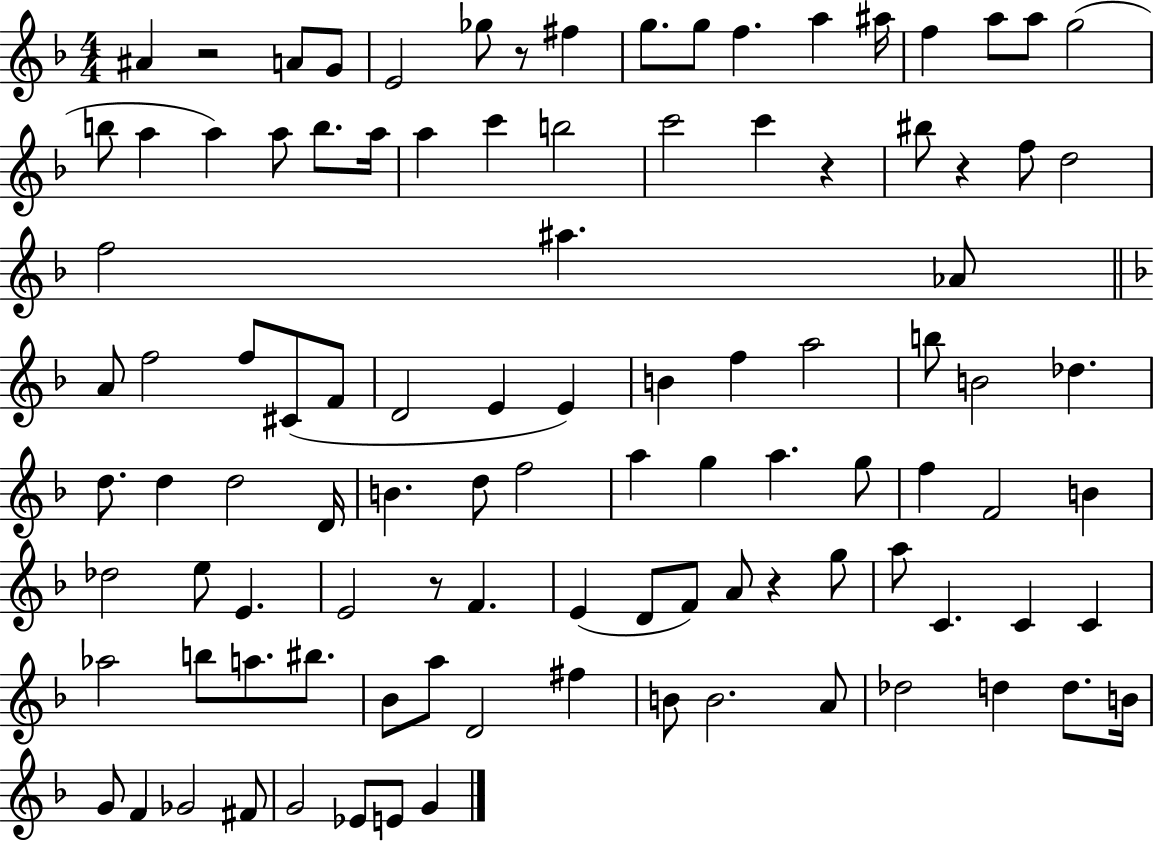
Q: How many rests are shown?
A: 6